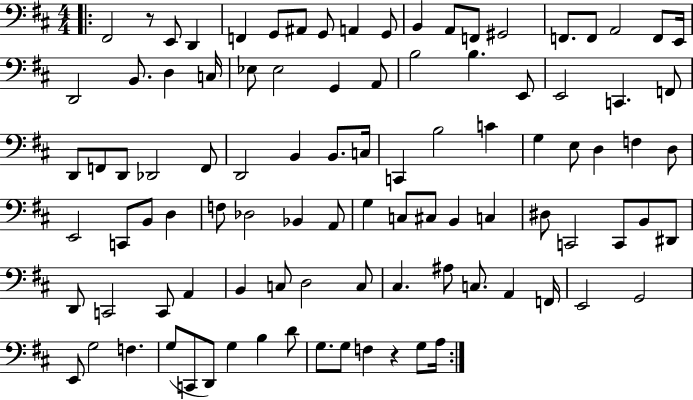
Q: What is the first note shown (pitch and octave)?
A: F#2